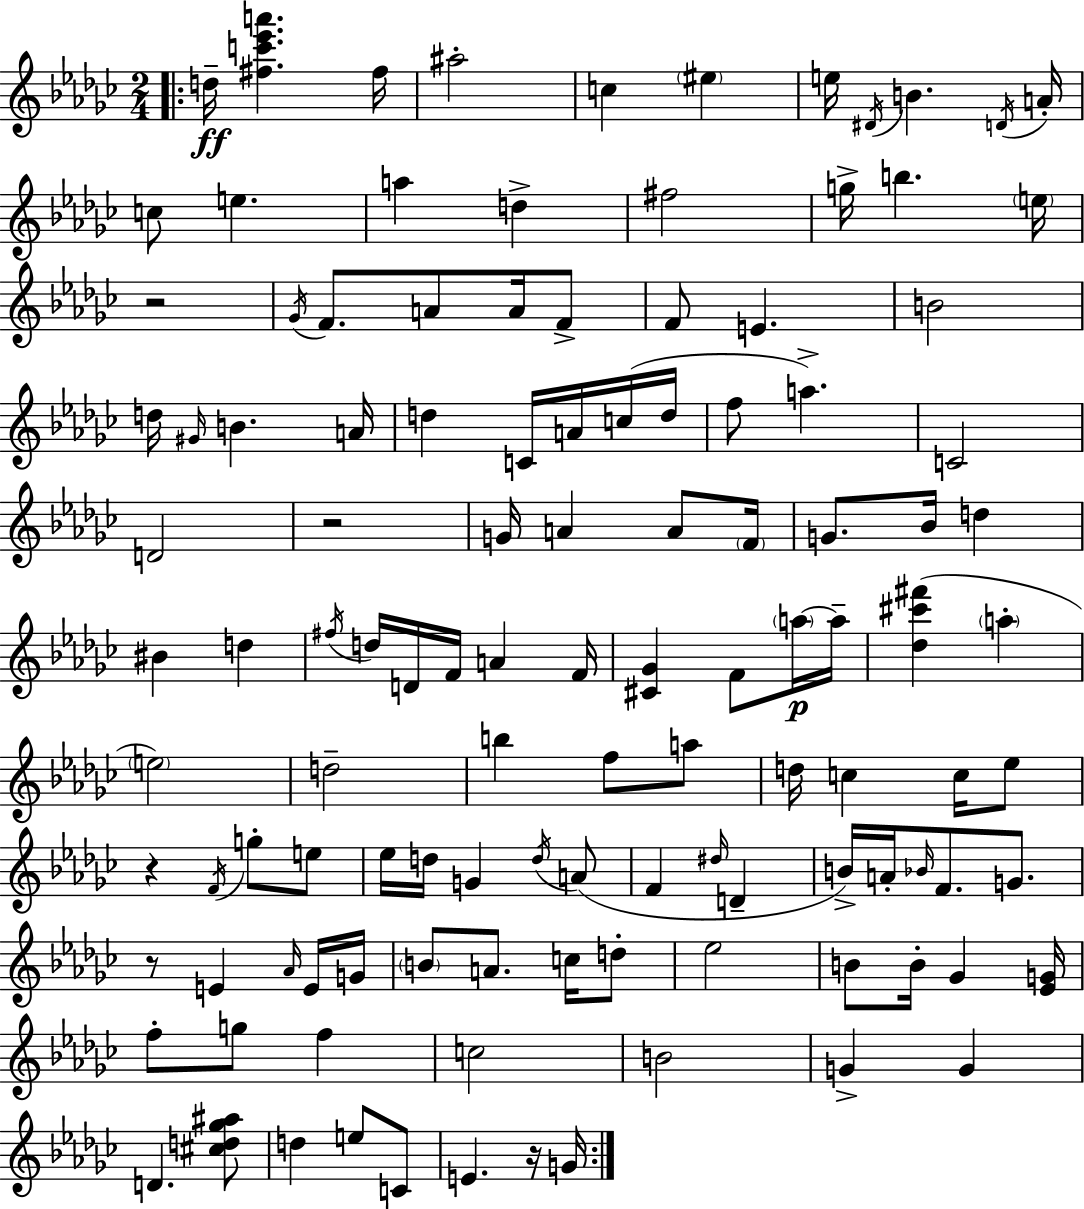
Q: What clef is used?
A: treble